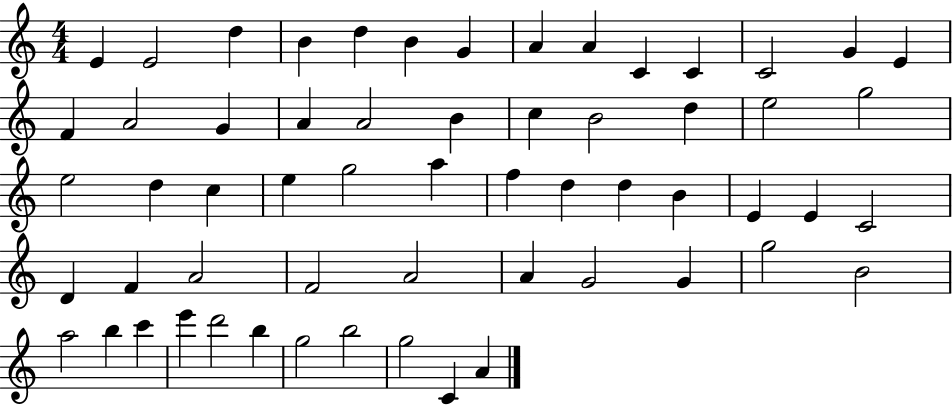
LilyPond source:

{
  \clef treble
  \numericTimeSignature
  \time 4/4
  \key c \major
  e'4 e'2 d''4 | b'4 d''4 b'4 g'4 | a'4 a'4 c'4 c'4 | c'2 g'4 e'4 | \break f'4 a'2 g'4 | a'4 a'2 b'4 | c''4 b'2 d''4 | e''2 g''2 | \break e''2 d''4 c''4 | e''4 g''2 a''4 | f''4 d''4 d''4 b'4 | e'4 e'4 c'2 | \break d'4 f'4 a'2 | f'2 a'2 | a'4 g'2 g'4 | g''2 b'2 | \break a''2 b''4 c'''4 | e'''4 d'''2 b''4 | g''2 b''2 | g''2 c'4 a'4 | \break \bar "|."
}